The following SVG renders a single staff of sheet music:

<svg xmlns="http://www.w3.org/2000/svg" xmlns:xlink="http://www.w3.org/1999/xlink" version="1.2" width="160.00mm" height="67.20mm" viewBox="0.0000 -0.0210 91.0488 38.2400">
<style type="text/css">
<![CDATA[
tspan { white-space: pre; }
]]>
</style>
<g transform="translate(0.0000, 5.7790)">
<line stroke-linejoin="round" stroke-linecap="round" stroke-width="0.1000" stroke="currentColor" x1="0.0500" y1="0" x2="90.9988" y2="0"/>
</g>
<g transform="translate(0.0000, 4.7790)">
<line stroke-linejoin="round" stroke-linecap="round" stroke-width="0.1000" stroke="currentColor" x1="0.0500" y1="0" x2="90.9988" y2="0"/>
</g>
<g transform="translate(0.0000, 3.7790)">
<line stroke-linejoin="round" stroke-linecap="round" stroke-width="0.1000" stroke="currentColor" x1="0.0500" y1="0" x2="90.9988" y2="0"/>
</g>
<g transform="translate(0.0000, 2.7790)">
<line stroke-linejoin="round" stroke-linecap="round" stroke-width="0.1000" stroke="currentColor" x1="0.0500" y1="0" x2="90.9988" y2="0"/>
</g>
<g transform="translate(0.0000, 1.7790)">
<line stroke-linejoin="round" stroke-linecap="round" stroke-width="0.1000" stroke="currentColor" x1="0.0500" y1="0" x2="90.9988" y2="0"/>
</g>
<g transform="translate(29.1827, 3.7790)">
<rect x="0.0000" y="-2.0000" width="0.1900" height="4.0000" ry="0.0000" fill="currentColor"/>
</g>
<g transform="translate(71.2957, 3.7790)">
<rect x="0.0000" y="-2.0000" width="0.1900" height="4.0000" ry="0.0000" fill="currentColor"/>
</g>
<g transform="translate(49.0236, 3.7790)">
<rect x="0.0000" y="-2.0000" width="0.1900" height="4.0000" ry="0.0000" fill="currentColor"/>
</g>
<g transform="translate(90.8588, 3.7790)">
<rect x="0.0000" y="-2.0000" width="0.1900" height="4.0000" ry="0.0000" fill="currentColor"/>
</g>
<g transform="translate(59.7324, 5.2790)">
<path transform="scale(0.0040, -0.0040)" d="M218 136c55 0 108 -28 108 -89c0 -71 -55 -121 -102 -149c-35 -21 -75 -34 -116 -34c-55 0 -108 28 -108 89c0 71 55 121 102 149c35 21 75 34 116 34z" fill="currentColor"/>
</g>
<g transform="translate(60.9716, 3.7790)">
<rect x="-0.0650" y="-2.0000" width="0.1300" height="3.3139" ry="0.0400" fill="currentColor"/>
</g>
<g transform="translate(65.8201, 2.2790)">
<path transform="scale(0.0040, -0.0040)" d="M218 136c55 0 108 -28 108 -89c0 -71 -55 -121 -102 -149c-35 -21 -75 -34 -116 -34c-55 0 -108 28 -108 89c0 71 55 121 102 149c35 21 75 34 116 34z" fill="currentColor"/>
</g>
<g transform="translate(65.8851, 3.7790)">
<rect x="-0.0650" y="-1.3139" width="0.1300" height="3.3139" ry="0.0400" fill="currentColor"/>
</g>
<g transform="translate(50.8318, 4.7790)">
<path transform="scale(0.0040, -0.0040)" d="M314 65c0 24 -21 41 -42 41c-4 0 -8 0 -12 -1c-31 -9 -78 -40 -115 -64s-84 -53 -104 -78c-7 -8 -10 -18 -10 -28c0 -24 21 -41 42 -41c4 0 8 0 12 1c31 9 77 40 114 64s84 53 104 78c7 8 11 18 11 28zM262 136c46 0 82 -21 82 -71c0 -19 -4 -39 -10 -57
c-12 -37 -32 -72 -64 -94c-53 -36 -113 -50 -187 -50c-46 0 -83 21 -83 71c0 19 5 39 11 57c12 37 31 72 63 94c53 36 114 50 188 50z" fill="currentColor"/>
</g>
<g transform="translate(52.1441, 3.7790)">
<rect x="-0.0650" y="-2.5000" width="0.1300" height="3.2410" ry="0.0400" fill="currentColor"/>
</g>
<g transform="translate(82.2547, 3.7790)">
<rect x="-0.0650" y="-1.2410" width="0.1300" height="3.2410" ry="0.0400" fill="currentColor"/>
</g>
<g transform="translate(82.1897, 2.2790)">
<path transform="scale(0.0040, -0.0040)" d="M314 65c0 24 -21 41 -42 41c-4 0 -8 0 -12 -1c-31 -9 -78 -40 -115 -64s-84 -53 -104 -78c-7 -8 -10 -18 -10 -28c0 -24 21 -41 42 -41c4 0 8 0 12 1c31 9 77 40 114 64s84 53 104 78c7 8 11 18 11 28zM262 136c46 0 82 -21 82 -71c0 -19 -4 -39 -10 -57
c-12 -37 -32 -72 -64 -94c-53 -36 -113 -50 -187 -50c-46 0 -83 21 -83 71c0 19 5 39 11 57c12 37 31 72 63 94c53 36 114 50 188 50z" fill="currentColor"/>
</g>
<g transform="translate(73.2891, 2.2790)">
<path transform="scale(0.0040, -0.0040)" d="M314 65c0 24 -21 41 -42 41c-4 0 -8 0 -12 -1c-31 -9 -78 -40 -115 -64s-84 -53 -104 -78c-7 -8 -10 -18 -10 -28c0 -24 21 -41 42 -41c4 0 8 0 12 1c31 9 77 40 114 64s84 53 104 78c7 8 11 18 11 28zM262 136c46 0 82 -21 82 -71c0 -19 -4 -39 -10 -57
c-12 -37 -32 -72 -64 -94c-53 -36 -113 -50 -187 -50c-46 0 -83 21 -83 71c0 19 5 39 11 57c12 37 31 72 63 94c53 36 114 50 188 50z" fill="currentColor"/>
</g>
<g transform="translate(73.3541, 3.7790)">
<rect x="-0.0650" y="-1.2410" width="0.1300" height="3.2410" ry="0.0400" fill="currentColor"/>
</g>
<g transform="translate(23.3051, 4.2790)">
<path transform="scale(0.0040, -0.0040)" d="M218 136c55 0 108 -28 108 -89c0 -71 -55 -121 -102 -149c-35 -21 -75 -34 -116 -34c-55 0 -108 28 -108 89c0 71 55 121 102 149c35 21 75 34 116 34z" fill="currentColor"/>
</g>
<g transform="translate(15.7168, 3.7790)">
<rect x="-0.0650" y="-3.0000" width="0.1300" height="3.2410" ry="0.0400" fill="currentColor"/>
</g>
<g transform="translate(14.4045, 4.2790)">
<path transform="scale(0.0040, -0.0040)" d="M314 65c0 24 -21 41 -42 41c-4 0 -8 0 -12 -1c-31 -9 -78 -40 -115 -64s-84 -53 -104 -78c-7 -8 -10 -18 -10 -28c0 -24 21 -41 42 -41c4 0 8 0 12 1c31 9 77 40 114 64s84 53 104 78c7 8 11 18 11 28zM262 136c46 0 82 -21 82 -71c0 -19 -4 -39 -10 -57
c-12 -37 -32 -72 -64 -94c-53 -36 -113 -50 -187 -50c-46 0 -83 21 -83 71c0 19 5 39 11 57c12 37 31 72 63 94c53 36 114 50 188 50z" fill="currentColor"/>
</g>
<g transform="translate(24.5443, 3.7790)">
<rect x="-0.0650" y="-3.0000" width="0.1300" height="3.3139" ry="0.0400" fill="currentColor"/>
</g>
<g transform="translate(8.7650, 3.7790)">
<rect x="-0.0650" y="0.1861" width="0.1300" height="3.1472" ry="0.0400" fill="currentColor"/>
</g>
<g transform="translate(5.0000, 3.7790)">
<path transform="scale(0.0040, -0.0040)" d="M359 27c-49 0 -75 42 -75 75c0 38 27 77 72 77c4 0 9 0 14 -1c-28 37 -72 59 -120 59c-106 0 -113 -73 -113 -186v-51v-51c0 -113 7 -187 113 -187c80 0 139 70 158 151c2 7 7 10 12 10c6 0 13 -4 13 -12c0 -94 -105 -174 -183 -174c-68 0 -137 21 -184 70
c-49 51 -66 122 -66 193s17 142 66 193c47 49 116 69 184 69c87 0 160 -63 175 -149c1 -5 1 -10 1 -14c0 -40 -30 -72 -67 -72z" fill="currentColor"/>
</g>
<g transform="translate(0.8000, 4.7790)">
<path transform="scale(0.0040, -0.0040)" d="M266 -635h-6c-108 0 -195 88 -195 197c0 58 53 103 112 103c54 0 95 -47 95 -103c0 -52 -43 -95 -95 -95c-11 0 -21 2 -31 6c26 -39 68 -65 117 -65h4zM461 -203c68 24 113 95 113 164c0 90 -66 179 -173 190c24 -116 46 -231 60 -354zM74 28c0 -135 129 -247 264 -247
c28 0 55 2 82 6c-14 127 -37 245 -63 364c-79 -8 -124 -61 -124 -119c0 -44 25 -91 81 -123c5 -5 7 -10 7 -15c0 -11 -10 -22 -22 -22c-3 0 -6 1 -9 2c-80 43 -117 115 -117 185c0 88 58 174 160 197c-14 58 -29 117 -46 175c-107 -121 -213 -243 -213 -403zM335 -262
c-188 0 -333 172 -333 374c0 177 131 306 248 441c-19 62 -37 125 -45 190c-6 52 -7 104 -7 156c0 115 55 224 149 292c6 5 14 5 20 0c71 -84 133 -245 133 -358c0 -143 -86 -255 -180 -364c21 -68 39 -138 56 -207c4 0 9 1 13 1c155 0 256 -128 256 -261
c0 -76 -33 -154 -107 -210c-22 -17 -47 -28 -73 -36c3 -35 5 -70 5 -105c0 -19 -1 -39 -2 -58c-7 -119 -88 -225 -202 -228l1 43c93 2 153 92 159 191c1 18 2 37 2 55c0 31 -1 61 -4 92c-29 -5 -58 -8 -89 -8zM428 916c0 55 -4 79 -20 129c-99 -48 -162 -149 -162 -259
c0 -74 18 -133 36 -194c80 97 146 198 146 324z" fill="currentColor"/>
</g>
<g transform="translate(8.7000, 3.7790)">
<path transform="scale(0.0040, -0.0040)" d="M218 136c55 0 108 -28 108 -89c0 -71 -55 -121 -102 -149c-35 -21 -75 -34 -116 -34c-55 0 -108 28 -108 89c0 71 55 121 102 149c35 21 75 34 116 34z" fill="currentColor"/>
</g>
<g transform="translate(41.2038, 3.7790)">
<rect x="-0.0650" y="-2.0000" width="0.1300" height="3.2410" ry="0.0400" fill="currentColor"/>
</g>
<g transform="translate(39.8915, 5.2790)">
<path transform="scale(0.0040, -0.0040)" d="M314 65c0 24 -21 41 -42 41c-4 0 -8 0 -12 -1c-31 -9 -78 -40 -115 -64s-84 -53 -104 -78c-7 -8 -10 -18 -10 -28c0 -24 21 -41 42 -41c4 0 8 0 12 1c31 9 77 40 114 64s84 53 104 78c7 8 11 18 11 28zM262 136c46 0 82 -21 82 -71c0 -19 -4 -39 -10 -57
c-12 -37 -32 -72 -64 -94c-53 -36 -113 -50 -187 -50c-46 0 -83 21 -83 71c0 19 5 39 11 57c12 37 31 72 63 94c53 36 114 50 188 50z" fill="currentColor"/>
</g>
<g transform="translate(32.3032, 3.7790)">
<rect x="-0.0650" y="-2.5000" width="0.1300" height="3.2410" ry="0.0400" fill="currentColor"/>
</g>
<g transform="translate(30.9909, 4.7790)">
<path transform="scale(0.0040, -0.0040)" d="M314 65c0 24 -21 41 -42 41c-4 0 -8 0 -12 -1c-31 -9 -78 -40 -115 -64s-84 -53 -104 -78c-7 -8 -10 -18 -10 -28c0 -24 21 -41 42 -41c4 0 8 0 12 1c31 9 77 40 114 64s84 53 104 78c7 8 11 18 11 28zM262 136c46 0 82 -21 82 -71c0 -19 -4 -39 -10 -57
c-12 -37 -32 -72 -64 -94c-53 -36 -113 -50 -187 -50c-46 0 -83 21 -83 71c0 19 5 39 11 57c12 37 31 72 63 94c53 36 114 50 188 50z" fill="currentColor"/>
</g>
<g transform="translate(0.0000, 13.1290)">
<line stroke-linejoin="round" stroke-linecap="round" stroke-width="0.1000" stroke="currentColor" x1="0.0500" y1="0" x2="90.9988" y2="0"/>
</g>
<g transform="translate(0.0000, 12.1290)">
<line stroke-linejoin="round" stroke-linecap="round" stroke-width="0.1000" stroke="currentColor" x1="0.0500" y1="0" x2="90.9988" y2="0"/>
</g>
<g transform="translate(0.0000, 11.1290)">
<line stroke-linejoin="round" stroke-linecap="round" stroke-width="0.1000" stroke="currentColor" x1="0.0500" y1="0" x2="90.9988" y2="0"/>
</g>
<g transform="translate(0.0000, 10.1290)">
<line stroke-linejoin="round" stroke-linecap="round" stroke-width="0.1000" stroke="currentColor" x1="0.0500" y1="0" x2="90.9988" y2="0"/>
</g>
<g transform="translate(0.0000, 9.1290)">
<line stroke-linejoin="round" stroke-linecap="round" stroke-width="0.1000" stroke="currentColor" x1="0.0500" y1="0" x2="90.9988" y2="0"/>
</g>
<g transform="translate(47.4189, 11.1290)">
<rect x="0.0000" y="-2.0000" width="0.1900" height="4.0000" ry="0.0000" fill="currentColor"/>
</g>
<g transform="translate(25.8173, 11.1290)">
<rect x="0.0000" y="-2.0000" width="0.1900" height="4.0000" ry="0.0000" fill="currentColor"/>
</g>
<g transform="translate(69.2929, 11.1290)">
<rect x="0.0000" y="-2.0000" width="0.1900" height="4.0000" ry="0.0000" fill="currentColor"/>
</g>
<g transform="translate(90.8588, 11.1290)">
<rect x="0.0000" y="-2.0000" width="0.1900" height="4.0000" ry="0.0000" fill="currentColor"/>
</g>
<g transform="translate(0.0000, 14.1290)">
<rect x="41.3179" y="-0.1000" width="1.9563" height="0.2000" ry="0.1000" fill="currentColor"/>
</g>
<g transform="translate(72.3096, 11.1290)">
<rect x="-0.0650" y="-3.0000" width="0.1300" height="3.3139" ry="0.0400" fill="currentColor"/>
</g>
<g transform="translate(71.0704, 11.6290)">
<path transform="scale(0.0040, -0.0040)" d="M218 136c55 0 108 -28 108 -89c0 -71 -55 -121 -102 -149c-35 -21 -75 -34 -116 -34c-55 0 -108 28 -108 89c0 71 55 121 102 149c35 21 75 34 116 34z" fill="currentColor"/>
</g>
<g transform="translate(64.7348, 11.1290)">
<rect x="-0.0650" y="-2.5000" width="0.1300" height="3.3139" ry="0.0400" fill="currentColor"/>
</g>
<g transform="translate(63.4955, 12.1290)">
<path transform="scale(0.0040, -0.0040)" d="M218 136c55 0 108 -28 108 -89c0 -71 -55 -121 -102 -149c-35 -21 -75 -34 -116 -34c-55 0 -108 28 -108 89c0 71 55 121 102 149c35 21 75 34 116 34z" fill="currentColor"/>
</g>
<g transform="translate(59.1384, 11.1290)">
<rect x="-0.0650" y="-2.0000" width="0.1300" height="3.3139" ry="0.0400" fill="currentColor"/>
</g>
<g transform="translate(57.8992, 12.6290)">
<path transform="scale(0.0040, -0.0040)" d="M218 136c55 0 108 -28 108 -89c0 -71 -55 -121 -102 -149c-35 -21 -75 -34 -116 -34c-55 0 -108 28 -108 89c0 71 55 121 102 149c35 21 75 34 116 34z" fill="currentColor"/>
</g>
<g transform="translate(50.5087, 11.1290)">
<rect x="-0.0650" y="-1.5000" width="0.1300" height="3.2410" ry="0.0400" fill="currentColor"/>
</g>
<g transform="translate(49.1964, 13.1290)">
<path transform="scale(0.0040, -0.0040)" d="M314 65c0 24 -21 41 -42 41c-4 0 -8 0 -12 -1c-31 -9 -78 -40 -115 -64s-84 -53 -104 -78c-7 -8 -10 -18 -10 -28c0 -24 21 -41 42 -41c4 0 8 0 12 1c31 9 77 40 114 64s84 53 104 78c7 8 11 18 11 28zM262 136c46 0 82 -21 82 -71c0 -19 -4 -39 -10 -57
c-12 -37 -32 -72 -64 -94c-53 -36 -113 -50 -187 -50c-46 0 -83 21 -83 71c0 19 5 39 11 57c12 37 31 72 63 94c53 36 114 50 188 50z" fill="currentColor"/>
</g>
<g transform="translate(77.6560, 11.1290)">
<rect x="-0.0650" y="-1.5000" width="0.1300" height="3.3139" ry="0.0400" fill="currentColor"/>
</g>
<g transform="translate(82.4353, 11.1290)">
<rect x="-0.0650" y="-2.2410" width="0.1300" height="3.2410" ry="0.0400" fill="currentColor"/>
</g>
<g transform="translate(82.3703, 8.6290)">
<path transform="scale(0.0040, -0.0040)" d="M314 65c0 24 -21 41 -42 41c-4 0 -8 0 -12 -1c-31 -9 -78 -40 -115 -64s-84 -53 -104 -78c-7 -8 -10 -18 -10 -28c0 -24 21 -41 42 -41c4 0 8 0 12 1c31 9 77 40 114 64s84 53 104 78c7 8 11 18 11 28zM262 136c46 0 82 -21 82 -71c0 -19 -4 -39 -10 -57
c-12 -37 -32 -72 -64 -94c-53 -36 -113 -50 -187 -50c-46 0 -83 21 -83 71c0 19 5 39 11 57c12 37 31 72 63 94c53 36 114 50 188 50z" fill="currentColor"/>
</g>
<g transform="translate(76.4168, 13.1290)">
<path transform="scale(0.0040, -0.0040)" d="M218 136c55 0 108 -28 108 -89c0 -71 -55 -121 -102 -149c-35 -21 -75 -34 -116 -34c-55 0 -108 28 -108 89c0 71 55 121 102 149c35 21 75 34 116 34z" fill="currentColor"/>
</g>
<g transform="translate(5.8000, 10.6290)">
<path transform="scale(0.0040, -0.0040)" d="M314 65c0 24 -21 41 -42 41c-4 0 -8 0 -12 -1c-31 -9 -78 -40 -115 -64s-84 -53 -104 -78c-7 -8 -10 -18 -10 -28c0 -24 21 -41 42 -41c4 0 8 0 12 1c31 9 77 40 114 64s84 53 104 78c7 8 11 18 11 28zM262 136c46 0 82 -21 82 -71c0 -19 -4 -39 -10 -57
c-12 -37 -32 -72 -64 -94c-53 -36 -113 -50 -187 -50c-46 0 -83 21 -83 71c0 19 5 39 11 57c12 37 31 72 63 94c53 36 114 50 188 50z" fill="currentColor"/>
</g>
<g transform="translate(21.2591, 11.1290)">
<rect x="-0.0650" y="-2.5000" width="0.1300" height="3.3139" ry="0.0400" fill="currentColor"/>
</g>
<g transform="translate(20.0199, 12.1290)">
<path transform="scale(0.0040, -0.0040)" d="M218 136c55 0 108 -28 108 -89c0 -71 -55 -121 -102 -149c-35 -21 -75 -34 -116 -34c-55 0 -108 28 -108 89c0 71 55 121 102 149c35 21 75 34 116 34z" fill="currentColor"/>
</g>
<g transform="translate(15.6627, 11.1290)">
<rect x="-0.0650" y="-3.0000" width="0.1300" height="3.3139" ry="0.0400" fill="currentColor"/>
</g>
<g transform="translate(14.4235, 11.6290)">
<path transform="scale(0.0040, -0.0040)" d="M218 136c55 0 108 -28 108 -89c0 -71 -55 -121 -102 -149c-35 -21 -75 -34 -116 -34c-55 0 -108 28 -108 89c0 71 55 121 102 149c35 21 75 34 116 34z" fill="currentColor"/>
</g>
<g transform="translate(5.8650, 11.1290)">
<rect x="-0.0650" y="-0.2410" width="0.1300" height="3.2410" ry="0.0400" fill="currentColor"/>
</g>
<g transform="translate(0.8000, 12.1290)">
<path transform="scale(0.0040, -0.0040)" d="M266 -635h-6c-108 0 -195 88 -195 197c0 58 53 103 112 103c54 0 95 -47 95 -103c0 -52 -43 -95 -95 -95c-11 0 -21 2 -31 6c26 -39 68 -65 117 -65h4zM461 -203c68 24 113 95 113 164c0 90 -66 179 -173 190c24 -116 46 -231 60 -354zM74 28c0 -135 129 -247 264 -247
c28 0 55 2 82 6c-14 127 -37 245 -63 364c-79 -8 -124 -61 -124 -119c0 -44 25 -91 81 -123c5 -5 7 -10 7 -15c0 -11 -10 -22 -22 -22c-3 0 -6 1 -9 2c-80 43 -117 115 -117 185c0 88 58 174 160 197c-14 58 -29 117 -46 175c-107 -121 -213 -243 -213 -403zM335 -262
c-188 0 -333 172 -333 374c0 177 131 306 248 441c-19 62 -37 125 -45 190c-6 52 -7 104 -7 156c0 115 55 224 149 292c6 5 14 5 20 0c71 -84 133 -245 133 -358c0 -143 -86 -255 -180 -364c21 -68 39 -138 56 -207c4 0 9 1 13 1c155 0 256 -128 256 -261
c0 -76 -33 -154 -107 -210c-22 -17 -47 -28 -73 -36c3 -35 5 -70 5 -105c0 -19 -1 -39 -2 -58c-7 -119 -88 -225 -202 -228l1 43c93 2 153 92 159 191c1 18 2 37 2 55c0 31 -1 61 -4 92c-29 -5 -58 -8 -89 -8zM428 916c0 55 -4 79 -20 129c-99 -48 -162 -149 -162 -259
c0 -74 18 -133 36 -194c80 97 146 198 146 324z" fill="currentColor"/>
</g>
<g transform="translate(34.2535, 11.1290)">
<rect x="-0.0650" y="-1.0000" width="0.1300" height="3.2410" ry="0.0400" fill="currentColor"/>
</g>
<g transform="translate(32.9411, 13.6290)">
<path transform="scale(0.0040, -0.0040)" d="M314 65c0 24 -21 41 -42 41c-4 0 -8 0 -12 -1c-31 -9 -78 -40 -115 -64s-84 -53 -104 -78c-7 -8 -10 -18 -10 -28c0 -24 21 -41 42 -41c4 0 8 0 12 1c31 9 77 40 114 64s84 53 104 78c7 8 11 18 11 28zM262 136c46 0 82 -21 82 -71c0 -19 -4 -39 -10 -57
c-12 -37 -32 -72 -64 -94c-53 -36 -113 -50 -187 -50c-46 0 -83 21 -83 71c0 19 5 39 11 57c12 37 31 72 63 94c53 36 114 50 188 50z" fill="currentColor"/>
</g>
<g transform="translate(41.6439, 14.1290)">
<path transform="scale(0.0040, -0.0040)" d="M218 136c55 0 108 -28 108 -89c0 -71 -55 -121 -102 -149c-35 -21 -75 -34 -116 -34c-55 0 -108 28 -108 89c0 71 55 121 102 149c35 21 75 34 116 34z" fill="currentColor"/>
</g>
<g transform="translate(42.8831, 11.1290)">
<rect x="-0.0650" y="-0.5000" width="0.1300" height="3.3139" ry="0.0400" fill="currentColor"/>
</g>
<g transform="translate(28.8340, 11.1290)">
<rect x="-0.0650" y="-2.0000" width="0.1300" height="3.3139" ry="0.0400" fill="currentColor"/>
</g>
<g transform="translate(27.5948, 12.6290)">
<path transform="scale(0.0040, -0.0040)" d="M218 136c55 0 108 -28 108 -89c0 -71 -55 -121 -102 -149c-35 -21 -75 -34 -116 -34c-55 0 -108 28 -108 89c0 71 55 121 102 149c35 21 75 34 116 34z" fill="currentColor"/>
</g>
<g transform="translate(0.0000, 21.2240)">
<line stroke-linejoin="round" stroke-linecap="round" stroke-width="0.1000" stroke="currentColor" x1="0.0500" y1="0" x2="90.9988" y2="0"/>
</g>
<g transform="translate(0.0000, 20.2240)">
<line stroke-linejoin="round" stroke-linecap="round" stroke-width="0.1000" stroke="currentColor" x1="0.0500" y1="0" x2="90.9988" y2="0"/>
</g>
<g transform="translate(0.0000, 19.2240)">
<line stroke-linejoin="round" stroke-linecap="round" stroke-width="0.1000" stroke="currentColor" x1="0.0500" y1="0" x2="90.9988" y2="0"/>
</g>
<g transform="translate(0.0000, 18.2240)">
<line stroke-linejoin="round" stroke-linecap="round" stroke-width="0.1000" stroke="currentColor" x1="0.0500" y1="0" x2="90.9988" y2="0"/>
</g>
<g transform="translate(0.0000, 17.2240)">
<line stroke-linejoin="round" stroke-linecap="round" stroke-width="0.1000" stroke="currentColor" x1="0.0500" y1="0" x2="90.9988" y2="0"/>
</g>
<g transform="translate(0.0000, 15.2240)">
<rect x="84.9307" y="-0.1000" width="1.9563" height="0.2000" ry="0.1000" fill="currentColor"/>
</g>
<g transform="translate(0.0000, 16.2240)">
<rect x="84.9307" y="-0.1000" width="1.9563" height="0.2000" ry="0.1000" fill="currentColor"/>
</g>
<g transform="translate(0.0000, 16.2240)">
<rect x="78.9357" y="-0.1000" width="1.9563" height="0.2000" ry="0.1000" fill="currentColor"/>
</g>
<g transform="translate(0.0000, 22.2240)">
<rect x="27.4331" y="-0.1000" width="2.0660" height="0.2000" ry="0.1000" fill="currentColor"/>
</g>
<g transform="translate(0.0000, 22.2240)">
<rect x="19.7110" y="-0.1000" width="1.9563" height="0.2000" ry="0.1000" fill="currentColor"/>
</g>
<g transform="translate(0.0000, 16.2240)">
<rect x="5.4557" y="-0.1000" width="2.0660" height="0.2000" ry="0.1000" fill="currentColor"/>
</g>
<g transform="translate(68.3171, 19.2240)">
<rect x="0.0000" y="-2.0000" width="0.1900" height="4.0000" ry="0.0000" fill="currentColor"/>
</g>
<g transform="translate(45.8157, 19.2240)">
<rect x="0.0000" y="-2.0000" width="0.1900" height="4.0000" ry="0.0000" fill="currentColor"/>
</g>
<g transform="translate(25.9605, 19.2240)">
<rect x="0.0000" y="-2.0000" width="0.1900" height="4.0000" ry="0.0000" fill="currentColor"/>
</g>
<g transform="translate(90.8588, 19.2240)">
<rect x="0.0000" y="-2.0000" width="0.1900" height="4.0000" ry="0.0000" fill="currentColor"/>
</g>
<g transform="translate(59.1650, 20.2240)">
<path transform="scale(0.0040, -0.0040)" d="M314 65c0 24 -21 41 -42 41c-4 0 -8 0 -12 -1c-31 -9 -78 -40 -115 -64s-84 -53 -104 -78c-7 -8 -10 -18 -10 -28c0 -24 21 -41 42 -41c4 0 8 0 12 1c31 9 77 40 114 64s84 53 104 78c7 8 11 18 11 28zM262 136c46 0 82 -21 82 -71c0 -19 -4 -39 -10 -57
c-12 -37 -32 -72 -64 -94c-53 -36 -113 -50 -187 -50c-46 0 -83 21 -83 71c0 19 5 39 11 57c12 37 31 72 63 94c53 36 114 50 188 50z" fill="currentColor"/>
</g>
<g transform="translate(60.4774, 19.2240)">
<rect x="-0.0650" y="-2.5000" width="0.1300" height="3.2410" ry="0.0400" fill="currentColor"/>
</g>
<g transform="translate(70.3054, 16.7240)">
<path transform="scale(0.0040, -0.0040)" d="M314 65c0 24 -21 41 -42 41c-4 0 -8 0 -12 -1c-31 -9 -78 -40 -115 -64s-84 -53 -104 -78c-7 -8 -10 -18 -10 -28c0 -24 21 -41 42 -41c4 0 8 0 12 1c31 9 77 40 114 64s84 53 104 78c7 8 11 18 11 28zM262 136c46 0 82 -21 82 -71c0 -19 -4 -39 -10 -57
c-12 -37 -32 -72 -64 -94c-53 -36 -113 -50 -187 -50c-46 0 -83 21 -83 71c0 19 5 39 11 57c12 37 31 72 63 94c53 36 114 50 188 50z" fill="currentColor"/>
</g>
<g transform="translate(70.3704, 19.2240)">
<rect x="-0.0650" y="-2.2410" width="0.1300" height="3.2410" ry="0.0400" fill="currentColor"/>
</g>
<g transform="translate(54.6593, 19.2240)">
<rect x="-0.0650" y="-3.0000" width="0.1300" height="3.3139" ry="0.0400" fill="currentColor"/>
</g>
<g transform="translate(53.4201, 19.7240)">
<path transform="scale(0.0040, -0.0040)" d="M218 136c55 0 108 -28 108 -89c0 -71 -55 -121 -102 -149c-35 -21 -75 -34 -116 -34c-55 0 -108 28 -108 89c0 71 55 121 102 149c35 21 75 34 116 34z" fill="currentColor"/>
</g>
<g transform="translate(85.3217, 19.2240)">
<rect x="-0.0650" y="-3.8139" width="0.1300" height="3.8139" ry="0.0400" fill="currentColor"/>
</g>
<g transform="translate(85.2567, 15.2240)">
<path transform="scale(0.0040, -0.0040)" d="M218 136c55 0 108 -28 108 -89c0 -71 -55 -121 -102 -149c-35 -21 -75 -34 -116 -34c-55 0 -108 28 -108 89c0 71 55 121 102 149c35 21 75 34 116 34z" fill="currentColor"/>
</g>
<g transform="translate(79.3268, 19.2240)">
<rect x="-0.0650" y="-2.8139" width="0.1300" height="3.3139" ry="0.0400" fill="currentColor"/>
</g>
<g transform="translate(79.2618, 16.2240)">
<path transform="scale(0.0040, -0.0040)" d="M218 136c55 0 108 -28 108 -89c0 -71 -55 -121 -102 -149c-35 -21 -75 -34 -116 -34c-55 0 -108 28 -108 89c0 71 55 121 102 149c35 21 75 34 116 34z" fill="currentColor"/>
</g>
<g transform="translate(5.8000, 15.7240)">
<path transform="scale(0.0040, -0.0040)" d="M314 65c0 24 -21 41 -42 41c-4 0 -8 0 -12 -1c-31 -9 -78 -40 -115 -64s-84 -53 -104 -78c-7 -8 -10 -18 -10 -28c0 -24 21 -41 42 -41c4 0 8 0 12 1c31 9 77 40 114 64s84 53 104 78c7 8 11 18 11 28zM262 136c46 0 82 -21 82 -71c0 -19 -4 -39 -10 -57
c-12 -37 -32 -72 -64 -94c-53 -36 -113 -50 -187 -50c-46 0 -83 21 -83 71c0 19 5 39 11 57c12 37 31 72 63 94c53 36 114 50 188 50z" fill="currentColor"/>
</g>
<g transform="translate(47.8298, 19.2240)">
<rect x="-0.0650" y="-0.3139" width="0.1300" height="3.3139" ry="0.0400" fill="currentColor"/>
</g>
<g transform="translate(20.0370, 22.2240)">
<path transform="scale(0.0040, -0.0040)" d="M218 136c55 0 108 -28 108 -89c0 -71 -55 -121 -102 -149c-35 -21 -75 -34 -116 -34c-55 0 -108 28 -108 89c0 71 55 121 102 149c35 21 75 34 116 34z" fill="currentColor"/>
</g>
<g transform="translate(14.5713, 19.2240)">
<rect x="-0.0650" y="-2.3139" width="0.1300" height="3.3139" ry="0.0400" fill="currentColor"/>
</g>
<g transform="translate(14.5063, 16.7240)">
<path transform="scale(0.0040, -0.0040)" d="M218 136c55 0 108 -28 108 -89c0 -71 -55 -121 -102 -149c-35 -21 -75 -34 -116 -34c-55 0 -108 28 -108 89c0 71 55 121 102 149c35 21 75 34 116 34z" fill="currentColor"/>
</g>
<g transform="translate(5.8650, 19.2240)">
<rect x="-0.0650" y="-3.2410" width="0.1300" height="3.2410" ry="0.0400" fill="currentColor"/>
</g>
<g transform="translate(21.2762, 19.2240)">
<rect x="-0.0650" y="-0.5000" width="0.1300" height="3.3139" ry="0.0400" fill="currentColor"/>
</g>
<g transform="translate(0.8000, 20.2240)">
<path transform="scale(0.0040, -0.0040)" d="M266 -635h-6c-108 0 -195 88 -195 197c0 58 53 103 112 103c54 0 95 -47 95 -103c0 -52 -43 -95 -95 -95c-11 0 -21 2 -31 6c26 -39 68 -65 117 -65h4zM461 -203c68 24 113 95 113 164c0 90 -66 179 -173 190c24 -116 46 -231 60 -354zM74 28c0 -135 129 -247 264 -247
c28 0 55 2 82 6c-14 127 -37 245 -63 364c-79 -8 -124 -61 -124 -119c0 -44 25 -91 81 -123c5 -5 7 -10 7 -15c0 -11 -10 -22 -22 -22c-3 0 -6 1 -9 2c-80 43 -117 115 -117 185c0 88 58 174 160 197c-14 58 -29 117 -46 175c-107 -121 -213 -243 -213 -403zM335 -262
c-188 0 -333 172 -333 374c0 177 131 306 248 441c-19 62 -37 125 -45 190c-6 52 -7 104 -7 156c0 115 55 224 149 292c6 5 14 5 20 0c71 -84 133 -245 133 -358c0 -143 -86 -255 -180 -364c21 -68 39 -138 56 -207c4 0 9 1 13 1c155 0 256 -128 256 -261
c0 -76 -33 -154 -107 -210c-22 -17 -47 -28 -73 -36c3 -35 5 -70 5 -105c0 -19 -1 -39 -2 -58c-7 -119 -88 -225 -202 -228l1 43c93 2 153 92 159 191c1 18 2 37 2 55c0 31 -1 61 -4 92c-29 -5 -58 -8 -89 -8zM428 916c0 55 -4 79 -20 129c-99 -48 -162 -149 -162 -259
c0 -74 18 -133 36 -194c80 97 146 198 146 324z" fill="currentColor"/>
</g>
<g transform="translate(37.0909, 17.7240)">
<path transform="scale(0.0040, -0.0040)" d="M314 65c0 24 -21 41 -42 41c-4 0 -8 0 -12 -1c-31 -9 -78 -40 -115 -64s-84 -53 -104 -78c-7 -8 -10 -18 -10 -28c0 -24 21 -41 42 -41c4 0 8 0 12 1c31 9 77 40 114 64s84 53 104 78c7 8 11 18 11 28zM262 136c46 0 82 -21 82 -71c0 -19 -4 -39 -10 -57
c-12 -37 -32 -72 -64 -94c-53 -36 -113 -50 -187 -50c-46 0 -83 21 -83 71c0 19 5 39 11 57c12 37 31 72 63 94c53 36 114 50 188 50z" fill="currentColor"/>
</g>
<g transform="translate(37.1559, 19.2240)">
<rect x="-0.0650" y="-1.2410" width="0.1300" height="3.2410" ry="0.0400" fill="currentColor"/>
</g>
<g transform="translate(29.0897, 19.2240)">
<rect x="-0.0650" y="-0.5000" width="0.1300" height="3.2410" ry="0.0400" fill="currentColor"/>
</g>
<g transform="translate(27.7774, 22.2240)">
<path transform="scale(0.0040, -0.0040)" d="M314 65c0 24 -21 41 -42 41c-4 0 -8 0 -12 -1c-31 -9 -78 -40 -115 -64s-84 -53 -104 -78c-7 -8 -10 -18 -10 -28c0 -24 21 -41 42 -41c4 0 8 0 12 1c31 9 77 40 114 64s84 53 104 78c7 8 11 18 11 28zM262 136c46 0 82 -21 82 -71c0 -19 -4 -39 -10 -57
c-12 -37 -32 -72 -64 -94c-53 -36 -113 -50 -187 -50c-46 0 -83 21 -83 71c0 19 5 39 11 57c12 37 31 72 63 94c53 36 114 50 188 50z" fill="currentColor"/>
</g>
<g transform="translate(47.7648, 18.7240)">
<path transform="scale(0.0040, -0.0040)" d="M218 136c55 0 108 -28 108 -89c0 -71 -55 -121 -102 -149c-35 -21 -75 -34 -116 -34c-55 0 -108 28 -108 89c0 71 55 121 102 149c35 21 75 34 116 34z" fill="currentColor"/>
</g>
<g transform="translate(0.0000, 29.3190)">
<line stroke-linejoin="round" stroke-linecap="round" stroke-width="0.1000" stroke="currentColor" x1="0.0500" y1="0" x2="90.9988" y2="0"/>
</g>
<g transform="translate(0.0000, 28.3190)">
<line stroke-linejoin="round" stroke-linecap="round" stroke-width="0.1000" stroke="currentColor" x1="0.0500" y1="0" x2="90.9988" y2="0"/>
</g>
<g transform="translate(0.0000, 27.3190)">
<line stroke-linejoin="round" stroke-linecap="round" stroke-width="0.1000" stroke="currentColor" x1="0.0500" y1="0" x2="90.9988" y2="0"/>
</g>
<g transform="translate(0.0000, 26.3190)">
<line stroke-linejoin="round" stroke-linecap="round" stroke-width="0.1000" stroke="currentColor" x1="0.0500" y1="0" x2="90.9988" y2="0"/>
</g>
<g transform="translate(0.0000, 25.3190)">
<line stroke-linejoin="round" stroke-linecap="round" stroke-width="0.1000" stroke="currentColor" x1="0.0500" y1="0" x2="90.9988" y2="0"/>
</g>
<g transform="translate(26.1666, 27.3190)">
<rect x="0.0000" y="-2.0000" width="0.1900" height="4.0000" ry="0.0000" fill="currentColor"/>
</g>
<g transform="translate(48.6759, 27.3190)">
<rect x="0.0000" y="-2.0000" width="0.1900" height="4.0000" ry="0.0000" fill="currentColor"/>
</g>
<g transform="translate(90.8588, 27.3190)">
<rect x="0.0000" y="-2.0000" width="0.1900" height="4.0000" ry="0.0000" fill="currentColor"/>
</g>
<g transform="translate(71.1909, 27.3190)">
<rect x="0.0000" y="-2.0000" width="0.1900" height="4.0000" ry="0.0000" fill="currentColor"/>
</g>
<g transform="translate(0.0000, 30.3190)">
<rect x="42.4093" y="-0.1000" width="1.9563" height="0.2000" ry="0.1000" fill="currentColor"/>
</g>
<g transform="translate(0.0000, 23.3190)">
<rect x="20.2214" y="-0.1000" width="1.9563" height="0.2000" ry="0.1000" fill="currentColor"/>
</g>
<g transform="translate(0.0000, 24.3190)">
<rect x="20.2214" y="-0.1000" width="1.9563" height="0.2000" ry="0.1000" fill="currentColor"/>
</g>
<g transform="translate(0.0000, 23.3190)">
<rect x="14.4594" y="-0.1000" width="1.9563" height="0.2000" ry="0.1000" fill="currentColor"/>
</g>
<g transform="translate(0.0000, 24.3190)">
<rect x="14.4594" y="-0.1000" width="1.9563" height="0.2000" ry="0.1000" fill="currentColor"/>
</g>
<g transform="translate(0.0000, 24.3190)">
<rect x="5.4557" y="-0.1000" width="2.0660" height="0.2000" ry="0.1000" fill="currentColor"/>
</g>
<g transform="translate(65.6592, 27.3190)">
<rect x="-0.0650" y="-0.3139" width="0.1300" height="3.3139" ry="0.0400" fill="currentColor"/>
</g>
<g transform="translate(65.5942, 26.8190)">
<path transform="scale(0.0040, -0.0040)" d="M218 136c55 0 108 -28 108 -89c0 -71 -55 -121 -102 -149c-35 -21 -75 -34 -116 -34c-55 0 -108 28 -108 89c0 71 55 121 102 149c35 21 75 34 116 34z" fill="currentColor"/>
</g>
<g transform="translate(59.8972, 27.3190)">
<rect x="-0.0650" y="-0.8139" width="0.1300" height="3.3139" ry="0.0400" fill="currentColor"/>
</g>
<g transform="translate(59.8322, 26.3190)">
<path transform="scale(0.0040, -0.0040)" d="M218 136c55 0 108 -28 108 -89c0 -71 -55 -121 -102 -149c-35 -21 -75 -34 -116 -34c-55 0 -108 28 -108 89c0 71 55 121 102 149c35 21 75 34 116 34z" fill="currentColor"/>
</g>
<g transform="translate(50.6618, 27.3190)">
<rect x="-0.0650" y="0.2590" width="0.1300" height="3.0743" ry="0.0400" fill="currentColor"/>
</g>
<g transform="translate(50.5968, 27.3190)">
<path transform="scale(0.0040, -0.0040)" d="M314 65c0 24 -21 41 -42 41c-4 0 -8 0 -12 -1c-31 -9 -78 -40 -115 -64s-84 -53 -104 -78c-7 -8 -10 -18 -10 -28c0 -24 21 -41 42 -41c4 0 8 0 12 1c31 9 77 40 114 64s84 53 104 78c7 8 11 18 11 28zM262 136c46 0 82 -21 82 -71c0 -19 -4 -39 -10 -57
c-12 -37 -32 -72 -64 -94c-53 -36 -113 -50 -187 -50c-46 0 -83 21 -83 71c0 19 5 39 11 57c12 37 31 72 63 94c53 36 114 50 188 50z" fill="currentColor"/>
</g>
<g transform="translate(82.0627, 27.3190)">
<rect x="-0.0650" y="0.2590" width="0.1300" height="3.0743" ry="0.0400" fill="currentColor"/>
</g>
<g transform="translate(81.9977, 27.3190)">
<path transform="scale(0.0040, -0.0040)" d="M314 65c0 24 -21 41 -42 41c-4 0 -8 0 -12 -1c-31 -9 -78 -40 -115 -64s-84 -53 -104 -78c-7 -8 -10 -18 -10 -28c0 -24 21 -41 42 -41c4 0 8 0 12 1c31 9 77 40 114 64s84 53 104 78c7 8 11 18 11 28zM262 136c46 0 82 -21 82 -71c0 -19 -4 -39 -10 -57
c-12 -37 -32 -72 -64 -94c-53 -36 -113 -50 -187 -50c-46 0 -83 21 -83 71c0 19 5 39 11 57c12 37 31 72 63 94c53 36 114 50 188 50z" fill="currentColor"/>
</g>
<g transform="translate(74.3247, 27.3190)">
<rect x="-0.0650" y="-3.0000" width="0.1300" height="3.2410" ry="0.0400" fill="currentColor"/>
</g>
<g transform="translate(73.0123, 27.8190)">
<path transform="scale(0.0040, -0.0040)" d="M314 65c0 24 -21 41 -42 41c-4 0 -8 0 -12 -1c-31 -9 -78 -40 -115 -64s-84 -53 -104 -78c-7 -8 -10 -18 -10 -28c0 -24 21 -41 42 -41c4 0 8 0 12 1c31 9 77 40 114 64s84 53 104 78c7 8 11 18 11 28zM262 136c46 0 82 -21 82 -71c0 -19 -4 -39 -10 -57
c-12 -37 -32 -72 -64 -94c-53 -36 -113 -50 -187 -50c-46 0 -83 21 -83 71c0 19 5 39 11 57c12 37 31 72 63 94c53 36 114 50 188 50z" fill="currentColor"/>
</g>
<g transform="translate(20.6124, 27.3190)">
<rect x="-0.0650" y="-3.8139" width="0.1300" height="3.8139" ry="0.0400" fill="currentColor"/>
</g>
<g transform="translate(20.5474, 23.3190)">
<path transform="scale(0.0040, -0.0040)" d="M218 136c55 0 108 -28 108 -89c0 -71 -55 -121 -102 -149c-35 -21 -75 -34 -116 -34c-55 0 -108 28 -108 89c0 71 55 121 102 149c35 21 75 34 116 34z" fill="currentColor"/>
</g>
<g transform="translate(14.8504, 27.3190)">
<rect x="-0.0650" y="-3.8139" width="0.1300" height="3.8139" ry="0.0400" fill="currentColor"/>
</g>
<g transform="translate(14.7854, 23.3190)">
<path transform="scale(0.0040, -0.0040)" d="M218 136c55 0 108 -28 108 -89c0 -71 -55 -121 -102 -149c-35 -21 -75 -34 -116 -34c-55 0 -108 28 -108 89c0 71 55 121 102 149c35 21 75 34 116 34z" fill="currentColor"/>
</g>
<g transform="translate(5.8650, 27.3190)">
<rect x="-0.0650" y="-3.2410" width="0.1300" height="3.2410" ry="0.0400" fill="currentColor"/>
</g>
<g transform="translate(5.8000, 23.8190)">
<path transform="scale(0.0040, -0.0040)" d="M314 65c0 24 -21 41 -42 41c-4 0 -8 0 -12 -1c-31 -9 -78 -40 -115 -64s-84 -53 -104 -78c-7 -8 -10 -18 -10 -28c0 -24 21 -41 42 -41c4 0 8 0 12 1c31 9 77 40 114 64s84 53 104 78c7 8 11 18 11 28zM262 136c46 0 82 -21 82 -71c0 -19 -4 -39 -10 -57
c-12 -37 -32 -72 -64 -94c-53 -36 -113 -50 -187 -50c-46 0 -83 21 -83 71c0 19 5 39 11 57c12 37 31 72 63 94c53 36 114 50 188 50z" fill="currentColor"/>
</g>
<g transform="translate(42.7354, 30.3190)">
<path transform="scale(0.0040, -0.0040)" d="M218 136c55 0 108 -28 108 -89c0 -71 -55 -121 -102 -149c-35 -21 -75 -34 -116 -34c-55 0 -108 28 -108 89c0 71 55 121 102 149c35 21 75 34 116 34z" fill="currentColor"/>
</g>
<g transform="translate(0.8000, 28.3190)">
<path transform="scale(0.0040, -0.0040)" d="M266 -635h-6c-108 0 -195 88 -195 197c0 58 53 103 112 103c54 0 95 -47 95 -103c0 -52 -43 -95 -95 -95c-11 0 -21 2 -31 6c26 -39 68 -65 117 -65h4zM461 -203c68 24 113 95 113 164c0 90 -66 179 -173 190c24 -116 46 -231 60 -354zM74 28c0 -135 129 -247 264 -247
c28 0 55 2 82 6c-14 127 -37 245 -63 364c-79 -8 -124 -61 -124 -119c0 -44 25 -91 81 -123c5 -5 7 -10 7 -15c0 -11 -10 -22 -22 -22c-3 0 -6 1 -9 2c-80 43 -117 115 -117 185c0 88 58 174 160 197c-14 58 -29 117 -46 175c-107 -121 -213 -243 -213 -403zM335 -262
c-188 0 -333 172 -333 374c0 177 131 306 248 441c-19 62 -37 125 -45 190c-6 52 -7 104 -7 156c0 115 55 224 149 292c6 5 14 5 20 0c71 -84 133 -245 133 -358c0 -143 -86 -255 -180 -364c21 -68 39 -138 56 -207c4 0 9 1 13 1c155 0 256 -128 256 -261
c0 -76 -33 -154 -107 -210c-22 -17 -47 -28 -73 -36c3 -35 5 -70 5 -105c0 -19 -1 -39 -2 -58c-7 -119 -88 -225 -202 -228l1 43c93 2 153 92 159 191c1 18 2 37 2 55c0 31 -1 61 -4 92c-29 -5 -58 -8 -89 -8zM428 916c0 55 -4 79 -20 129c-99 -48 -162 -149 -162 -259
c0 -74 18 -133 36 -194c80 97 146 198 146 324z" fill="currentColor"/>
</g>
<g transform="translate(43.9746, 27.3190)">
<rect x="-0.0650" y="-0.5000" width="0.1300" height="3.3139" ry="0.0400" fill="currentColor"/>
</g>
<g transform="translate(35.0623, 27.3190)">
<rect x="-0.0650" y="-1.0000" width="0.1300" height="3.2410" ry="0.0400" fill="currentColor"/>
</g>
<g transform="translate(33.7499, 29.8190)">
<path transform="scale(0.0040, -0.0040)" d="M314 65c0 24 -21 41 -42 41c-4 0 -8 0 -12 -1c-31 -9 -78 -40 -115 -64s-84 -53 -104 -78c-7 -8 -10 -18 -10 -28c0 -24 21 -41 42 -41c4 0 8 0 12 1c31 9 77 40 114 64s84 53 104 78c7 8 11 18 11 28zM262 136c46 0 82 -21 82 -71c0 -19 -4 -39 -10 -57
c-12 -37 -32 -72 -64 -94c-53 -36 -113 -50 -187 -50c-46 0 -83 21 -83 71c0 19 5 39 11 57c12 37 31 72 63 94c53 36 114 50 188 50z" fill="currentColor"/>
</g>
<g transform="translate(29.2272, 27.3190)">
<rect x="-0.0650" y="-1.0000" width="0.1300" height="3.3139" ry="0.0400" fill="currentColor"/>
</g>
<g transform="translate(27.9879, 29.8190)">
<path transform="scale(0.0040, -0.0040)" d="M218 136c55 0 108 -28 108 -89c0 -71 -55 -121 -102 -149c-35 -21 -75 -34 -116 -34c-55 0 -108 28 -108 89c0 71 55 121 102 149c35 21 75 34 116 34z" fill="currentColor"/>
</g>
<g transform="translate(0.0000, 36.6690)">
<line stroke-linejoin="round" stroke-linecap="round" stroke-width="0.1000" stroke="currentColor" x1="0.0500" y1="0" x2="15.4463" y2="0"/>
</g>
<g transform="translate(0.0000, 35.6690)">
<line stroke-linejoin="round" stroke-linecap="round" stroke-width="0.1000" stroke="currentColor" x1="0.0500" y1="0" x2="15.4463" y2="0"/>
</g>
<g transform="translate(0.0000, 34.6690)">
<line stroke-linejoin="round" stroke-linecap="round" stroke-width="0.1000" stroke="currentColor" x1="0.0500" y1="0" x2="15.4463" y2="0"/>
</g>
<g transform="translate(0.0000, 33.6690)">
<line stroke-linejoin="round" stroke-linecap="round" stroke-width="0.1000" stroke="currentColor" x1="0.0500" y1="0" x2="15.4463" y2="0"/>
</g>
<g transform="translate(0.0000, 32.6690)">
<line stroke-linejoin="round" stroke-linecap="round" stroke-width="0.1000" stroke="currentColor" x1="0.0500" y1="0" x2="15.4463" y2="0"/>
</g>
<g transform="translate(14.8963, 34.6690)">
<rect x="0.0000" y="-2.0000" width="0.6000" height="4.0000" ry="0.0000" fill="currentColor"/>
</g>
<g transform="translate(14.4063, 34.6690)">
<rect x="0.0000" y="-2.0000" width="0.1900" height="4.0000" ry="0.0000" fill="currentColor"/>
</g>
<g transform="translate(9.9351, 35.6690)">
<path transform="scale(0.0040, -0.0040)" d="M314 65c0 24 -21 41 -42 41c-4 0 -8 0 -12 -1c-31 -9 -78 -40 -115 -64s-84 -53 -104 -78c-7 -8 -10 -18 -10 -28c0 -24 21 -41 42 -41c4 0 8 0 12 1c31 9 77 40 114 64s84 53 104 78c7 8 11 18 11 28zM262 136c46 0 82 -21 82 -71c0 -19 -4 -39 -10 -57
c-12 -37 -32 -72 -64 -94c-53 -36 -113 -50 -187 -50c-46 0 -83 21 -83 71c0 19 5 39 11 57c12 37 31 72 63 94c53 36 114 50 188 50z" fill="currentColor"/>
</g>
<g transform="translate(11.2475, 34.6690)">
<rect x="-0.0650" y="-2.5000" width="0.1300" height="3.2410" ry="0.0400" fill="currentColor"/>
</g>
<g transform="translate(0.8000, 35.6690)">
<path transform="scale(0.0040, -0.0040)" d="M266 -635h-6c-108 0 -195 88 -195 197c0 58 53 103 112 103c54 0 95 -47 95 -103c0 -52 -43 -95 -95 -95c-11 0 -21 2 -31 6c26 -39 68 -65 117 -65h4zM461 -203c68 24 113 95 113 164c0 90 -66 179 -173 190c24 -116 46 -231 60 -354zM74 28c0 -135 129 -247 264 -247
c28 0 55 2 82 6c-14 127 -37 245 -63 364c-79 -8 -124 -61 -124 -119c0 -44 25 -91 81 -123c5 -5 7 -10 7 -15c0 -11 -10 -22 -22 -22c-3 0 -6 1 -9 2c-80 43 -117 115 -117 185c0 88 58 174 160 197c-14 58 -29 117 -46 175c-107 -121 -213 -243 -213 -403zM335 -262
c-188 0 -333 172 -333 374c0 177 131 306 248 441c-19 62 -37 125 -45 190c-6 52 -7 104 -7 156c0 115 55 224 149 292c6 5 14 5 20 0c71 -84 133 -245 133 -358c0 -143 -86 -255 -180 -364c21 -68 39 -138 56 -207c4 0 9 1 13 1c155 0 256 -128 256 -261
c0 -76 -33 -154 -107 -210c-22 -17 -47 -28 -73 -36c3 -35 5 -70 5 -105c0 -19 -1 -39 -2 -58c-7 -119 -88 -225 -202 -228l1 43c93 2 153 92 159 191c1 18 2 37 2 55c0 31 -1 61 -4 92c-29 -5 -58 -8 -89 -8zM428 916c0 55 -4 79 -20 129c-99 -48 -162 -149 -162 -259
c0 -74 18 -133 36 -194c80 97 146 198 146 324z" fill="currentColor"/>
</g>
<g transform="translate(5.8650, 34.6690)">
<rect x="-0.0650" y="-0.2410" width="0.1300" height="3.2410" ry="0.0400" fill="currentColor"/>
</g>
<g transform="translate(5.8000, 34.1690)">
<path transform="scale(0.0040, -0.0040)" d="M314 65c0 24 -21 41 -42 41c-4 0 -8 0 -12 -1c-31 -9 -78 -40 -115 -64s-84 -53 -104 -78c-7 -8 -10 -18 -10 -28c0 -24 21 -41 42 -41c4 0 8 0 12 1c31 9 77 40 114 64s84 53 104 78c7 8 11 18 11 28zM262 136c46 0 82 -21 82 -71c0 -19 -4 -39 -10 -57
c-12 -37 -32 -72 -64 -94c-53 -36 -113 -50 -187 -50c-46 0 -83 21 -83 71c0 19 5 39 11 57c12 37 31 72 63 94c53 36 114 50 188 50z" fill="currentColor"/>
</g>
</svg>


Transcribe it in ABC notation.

X:1
T:
M:C
L:1/8
K:C
B2 A4 A2 | G4 F4 | G4 F2 e2 | e4 e4 |
c4 A2 G2 | F2 D4 C2 | E4 F2 G2 | A2 E2 g4 |
b4 g2 C2 | C4 e4 | c2 A2 G4 | g4 a2 c'2 |
b4 c'2 c'2 | D2 D4 C2 | B4 d2 c2 | A4 B4 |
c4 G4 |]